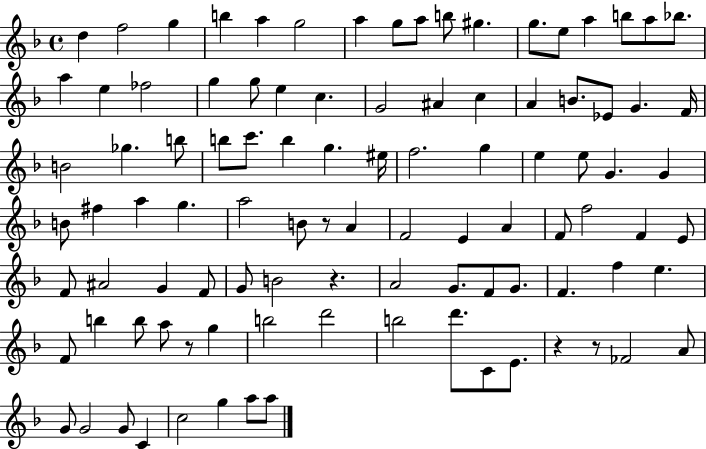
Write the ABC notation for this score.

X:1
T:
M:C
L:1/8
K:F
d2 f4 g2 | =b2 a2 g4 | a2 g a =b ^g3 | g3/2 e a2 =b a _b3/2 |
a2 e2 _f4 | g2 g e2 c3 | G4 ^A2 c2 | A2 =B3/2 _E G3 F/2 |
=B4 _g3 =b | =b c'3/2 =b2 g3 ^e/2 | f6 g2 | e2 e G3 G2 |
=B ^f2 a2 g3 | a4 =B z A2 | F4 E2 A2 | F f4 F2 E |
F ^A4 G2 F | G =B4 z3 | A4 G3/2 F G3/2 | F3 f2 e3 |
F =b2 =b a z g2 | =b4 d'4 | =b4 d'3/2 C E3/2 | z2 z _F4 A |
G G4 G C2 | c4 g2 a a |]